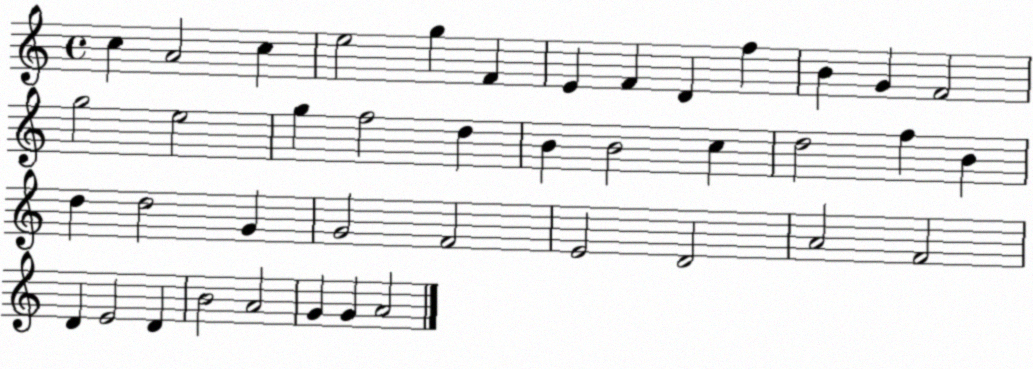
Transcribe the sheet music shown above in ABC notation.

X:1
T:
M:C
L:1/8
K:C
c2 A4 c2 | e4 g2 F2 | E2 F2 D2 f2 | B2 G2 F4 |
g4 e4 | g2 f4 d2 | B2 B4 c2 | d4 f2 B2 |
d2 d4 G2 | G4 F4 | E4 D4 | A4 F4 |
D2 E4 D2 | B4 A4 | G2 G2 A4 |]